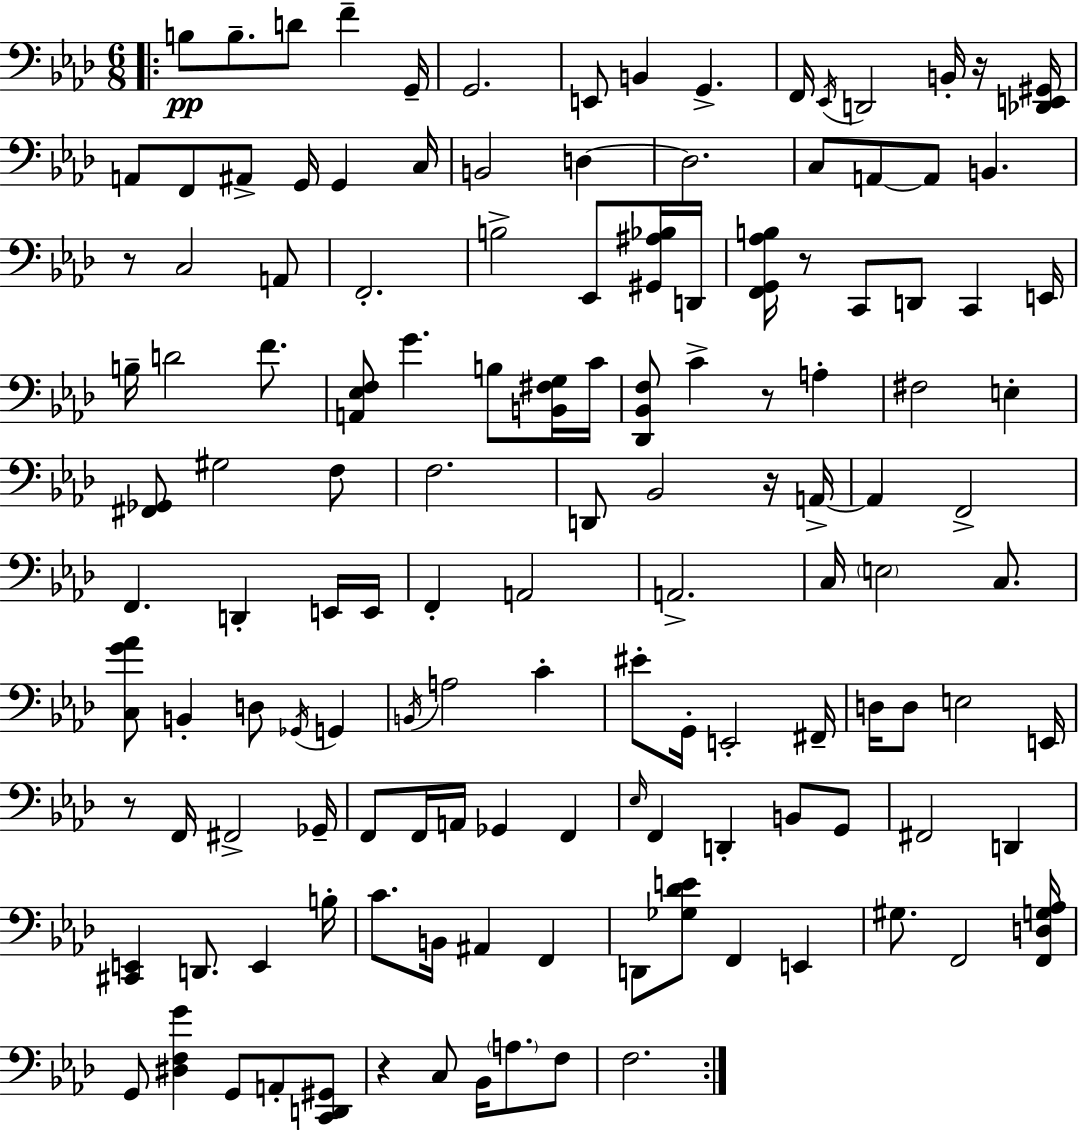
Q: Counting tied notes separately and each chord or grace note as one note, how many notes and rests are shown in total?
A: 134